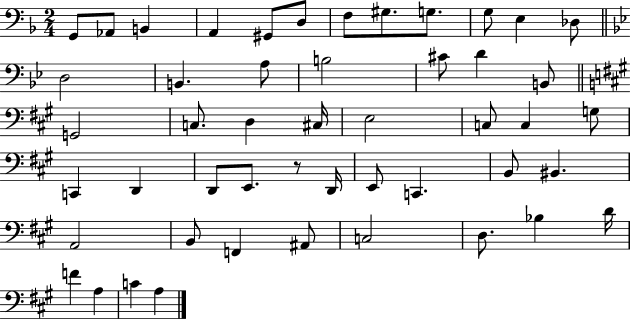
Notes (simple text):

G2/e Ab2/e B2/q A2/q G#2/e D3/e F3/e G#3/e. G3/e. G3/e E3/q Db3/e D3/h B2/q. A3/e B3/h C#4/e D4/q B2/e G2/h C3/e. D3/q C#3/s E3/h C3/e C3/q G3/e C2/q D2/q D2/e E2/e. R/e D2/s E2/e C2/q. B2/e B#2/q. A2/h B2/e F2/q A#2/e C3/h D3/e. Bb3/q D4/s F4/q A3/q C4/q A3/q